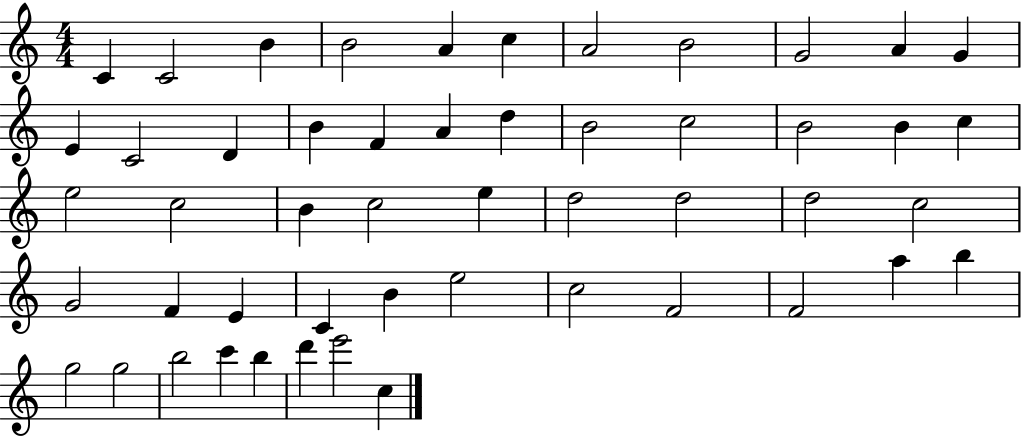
X:1
T:
M:4/4
L:1/8
K:C
C2 C4 B2 | B4 A2 c2 | A4 B4 | G4 A2 G2 |
E2 C4 D2 | B2 F2 A2 d2 | B4 c4 | B4 B2 c2 |
e4 c4 | B2 c4 e2 | d4 d4 | d4 c4 |
G4 F2 E2 | C2 B2 e4 | c4 F4 | F4 a2 b2 |
g4 g4 | b4 c'2 b2 | d'2 e'4 c2 |]